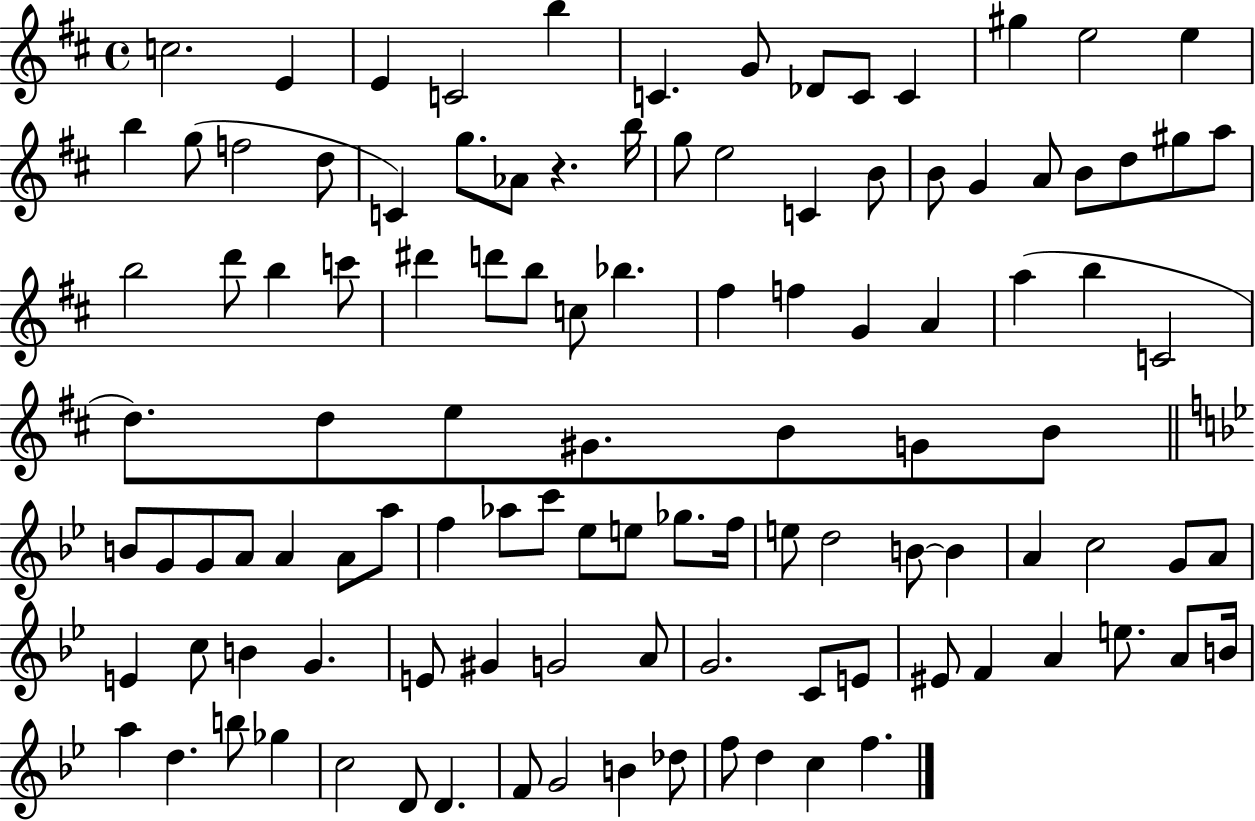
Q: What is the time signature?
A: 4/4